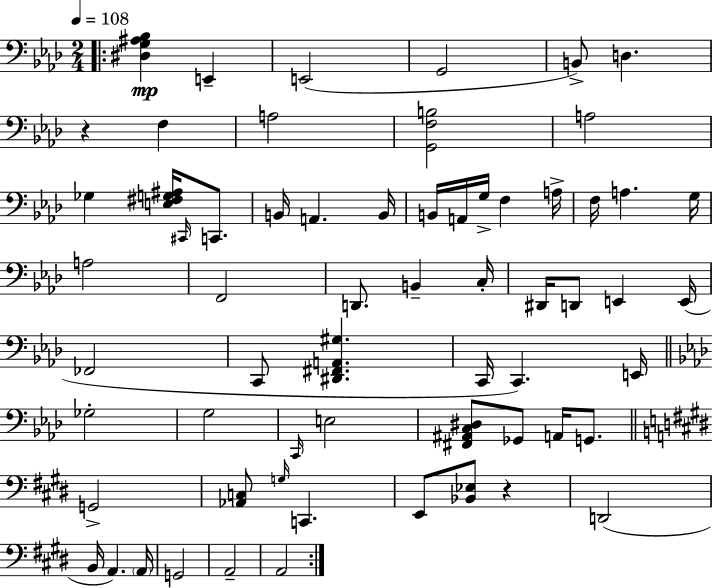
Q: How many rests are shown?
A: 2